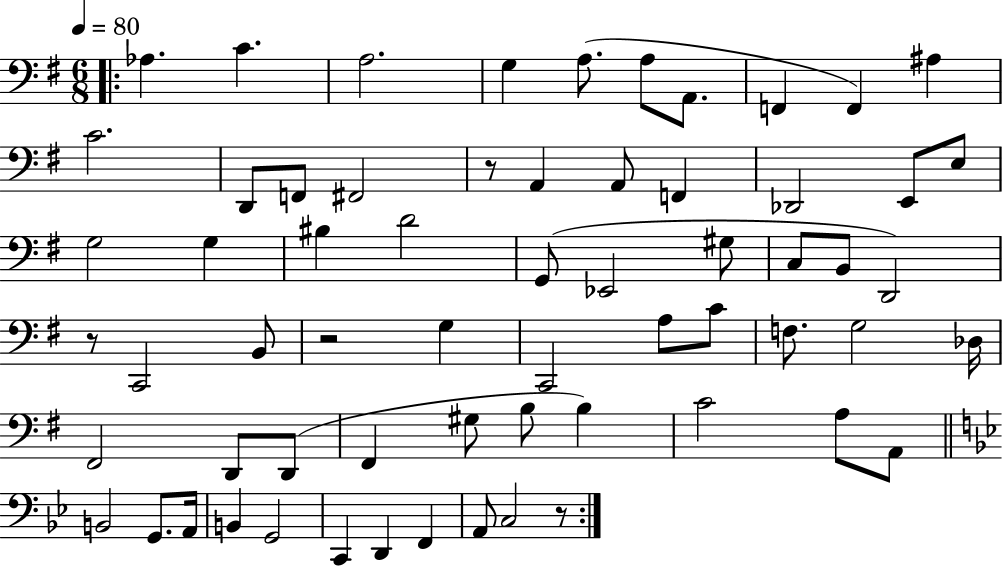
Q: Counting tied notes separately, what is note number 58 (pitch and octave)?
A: A2